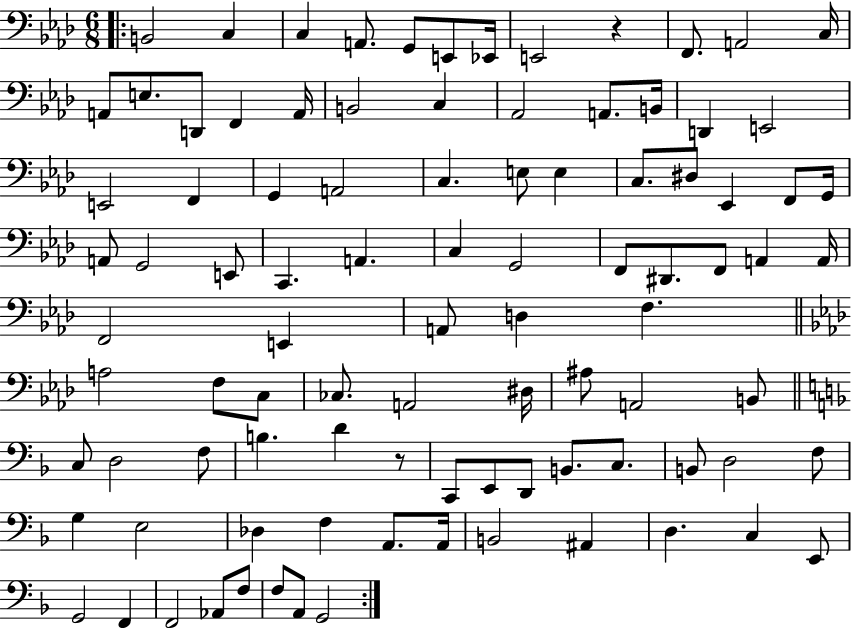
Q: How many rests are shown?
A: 2